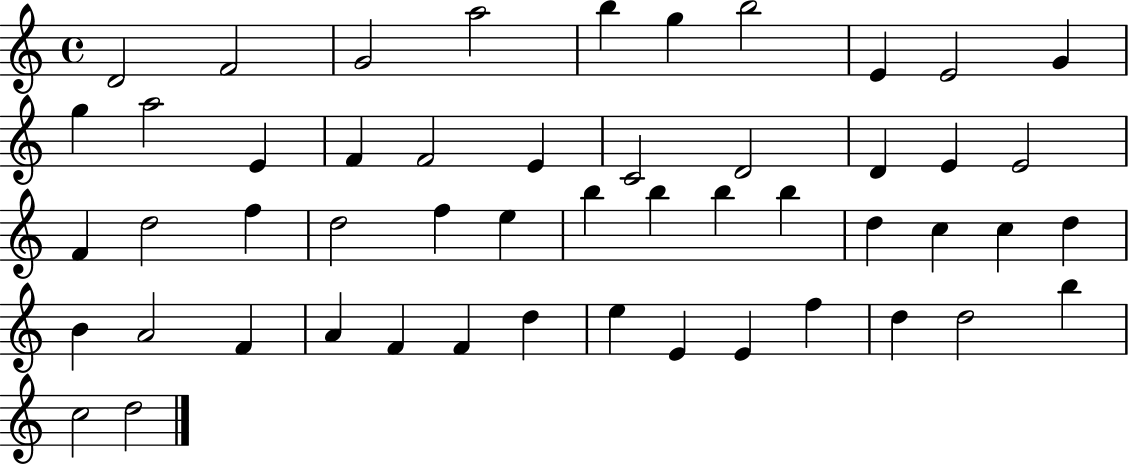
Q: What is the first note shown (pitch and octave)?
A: D4